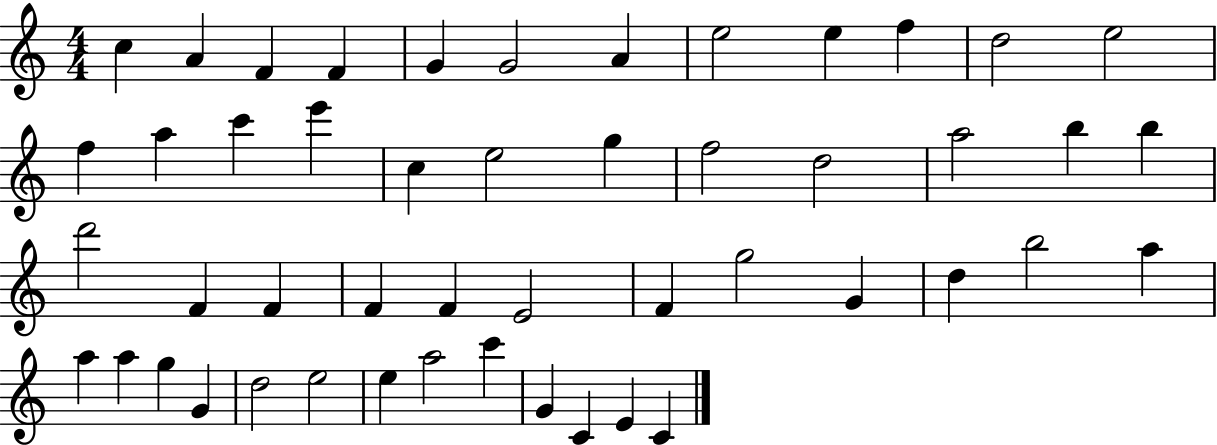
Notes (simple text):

C5/q A4/q F4/q F4/q G4/q G4/h A4/q E5/h E5/q F5/q D5/h E5/h F5/q A5/q C6/q E6/q C5/q E5/h G5/q F5/h D5/h A5/h B5/q B5/q D6/h F4/q F4/q F4/q F4/q E4/h F4/q G5/h G4/q D5/q B5/h A5/q A5/q A5/q G5/q G4/q D5/h E5/h E5/q A5/h C6/q G4/q C4/q E4/q C4/q